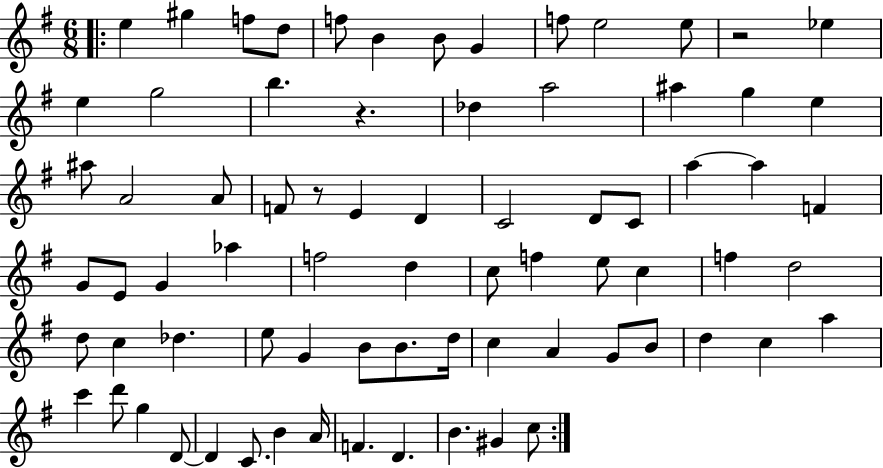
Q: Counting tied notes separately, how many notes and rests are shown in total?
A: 75